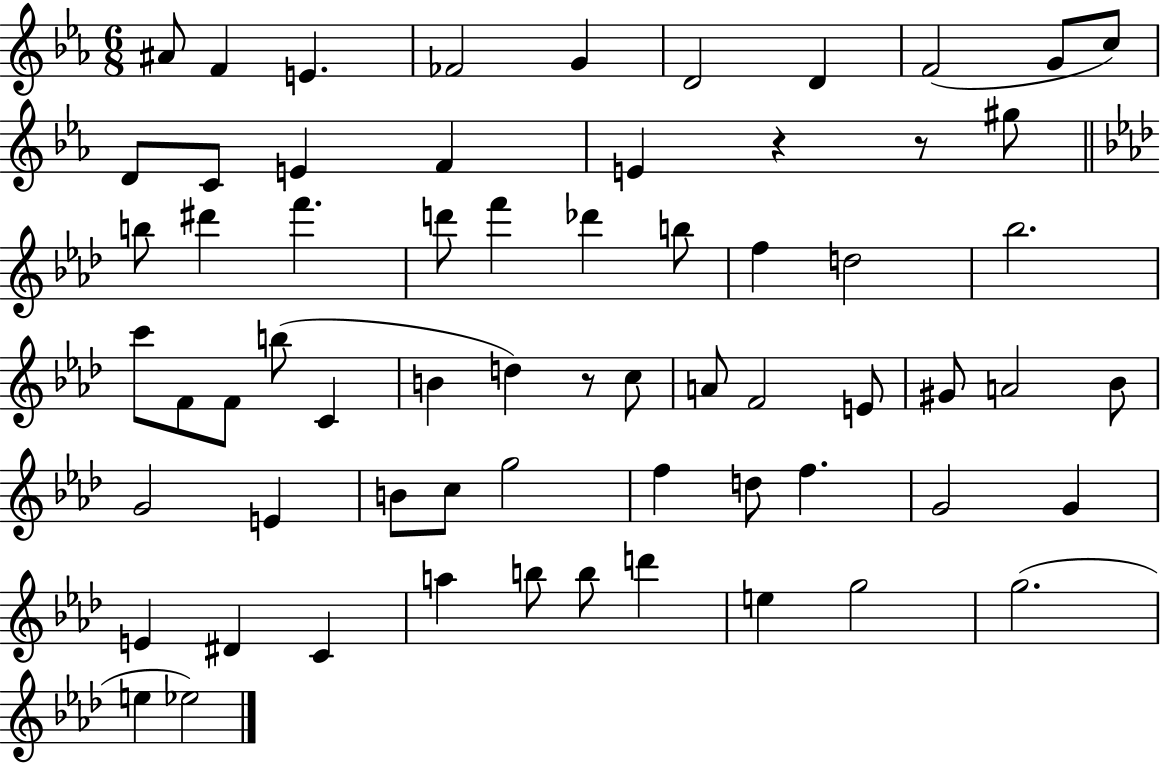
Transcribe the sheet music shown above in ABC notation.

X:1
T:
M:6/8
L:1/8
K:Eb
^A F2 =E3 | _F4 G2 | D4 D2 | (F4 G c) |
D C =E2 F2 | =E2 z2 z ^g ||
K:Ab
=b ^d'2 f'3 | =d' f'2 _d'2 =b | f2 =d4 | b6 |
c' F F (=b C2 | =B2 =d2) z c | =A F4 =E | ^G =A4 B |
G4 =E2 | =B c g4 | f2 =d f3 | G4 G2 |
=E2 ^D2 C2 | =a2 =b =b =d'2 | =e2 g4 | (g6 |
=e2 _e4) |]